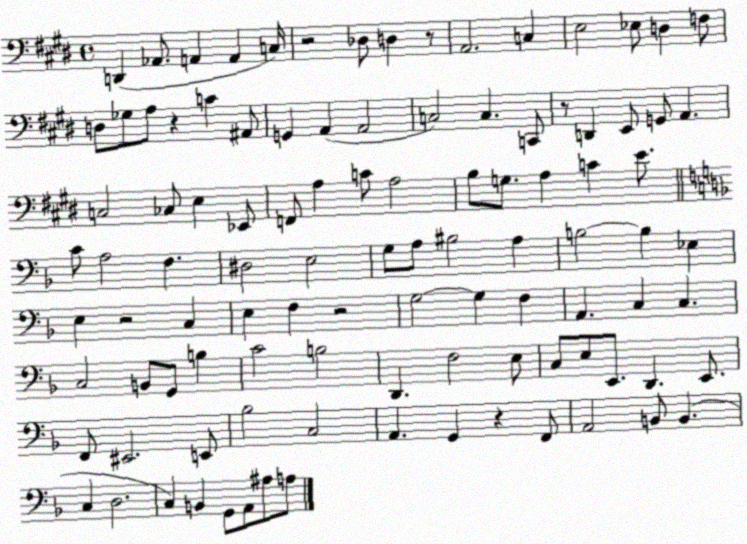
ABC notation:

X:1
T:
M:C
L:1/8
K:E clef=bass
(=D,,2 _A,,3/2 =A,,2 =A,,2 =C,/2) | z4 _D, =D,2 z | A,,6 =C,2 | E,4 _E, =D,2 =F, |
=D, _G, A, z2 =C2 ^A,, | =G,,2 (A,,2 A,,4 | =C,4) =C,3 =C,, | z =D,,2 E,, =G,, A,,3 |
=C,4 _C, E,2 _E,, | =F,, A,2 =C A,4 | B, =G,3/2 A,2 =C2 E3/2 ||
K:F clef=bass
C A,4 F,3 | ^D,4 E,4 | G, A, ^B,4 A,2 | =B,4- =B,2 _E,2 |
E,2 z4 C,2 | E,2 F,2 z4 | G,4- G,2 F,2 | A,,3 C,2 C,3 |
C,4 =B,, G,, =B,2 | C4 =B,4 | D,,3 F,4 E, | C, E, E,,3/2 D,,3 E,,3/2 |
F,, ^E,,6 =E,, | B,4 C,4 | A,,3 G,,2 z2 F,, | A,,4 =B,, (=B,,3 |
C,2 D,6 | C,2) =B,,2 G,, A,, ^A, =A, |]